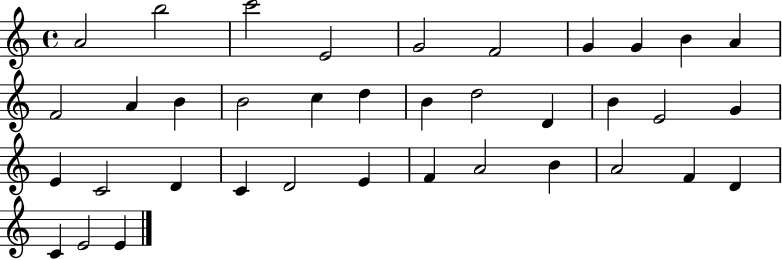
A4/h B5/h C6/h E4/h G4/h F4/h G4/q G4/q B4/q A4/q F4/h A4/q B4/q B4/h C5/q D5/q B4/q D5/h D4/q B4/q E4/h G4/q E4/q C4/h D4/q C4/q D4/h E4/q F4/q A4/h B4/q A4/h F4/q D4/q C4/q E4/h E4/q